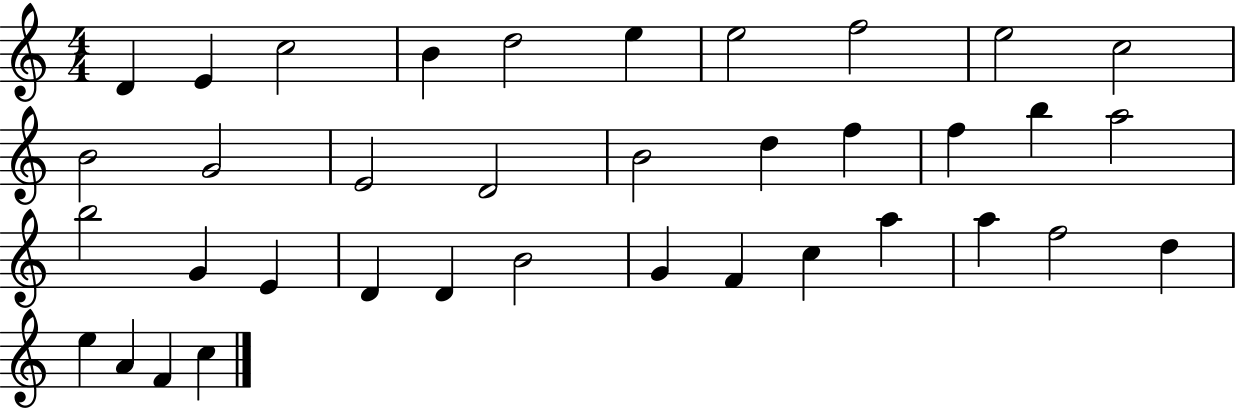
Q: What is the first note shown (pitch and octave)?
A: D4